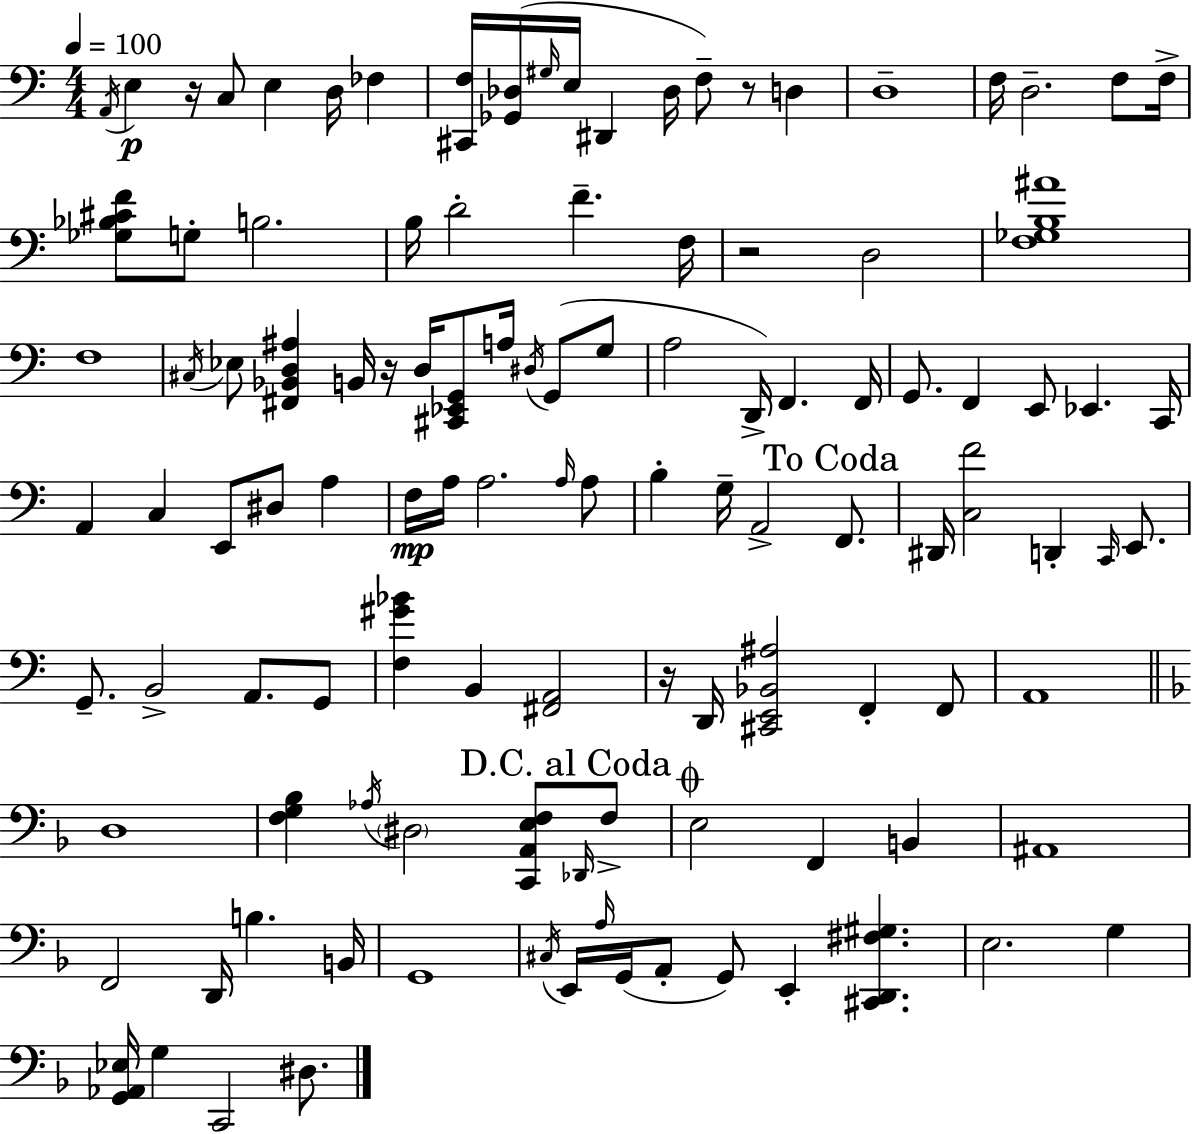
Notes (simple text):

{A2/s} E3/q R/s C3/e E3/q D3/s Fb3/q [C#2,F3]/s [Gb2,Db3]/s {G#3/s} E3/s D#2/q Db3/s F3/e R/e D3/q D3/w F3/s D3/h. F3/e F3/s [Gb3,Bb3,C#4,F4]/e G3/e B3/h. B3/s D4/h F4/q. F3/s R/h D3/h [F3,Gb3,B3,A#4]/w F3/w {C#3/s} Eb3/e [F#2,Bb2,D3,A#3]/q B2/s R/s D3/s [C#2,Eb2,G2]/e A3/s {D#3/s} G2/e G3/e A3/h D2/s F2/q. F2/s G2/e. F2/q E2/e Eb2/q. C2/s A2/q C3/q E2/e D#3/e A3/q F3/s A3/s A3/h. {A3/s} A3/e B3/q G3/s A2/h F2/e. D#2/s [C3,F4]/h D2/q {C2/s} E2/e. G2/e. B2/h A2/e. G2/e [F3,G#4,Bb4]/q B2/q [F#2,A2]/h R/s D2/s [C#2,E2,Bb2,A#3]/h F2/q F2/e A2/w D3/w [F3,G3,Bb3]/q {Ab3/s} D#3/h [C2,A2,E3,F3]/e {Db2/s} F3/e E3/h F2/q B2/q A#2/w F2/h D2/s B3/q. B2/s G2/w {C#3/s} E2/s {A3/s} G2/s A2/e G2/e E2/q [C#2,D2,F#3,G#3]/q. E3/h. G3/q [G2,Ab2,Eb3]/s G3/q C2/h D#3/e.